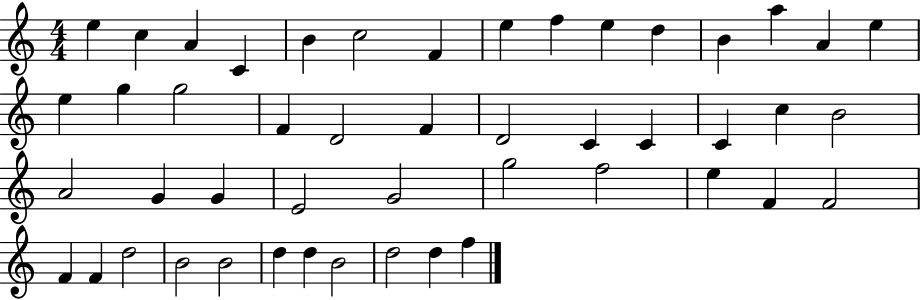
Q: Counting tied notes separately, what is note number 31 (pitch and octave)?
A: E4